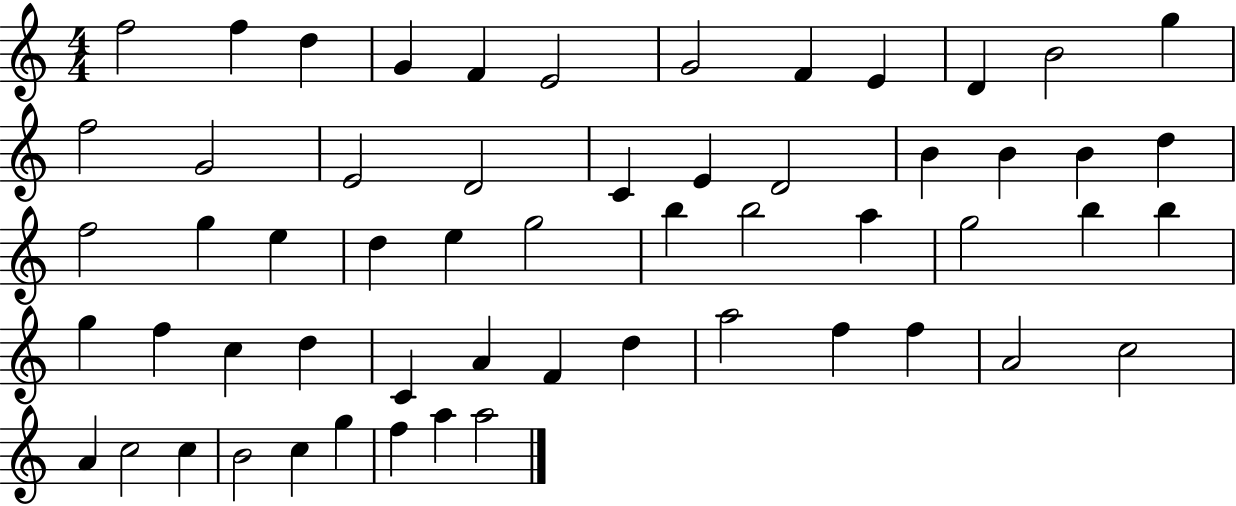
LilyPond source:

{
  \clef treble
  \numericTimeSignature
  \time 4/4
  \key c \major
  f''2 f''4 d''4 | g'4 f'4 e'2 | g'2 f'4 e'4 | d'4 b'2 g''4 | \break f''2 g'2 | e'2 d'2 | c'4 e'4 d'2 | b'4 b'4 b'4 d''4 | \break f''2 g''4 e''4 | d''4 e''4 g''2 | b''4 b''2 a''4 | g''2 b''4 b''4 | \break g''4 f''4 c''4 d''4 | c'4 a'4 f'4 d''4 | a''2 f''4 f''4 | a'2 c''2 | \break a'4 c''2 c''4 | b'2 c''4 g''4 | f''4 a''4 a''2 | \bar "|."
}